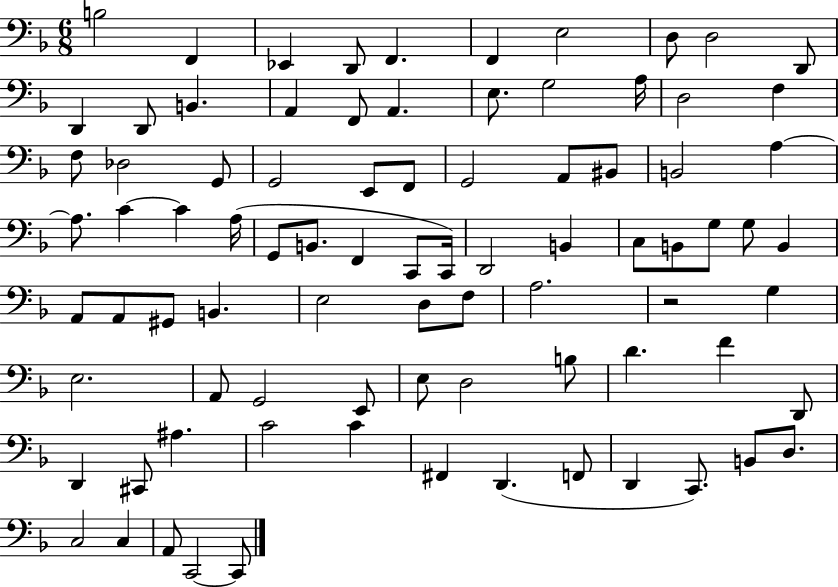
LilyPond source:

{
  \clef bass
  \numericTimeSignature
  \time 6/8
  \key f \major
  b2 f,4 | ees,4 d,8 f,4. | f,4 e2 | d8 d2 d,8 | \break d,4 d,8 b,4. | a,4 f,8 a,4. | e8. g2 a16 | d2 f4 | \break f8 des2 g,8 | g,2 e,8 f,8 | g,2 a,8 bis,8 | b,2 a4~ | \break a8. c'4~ c'4 a16( | g,8 b,8. f,4 c,8 c,16) | d,2 b,4 | c8 b,8 g8 g8 b,4 | \break a,8 a,8 gis,8 b,4. | e2 d8 f8 | a2. | r2 g4 | \break e2. | a,8 g,2 e,8 | e8 d2 b8 | d'4. f'4 d,8 | \break d,4 cis,8 ais4. | c'2 c'4 | fis,4 d,4.( f,8 | d,4 c,8.) b,8 d8. | \break c2 c4 | a,8 c,2~ c,8 | \bar "|."
}